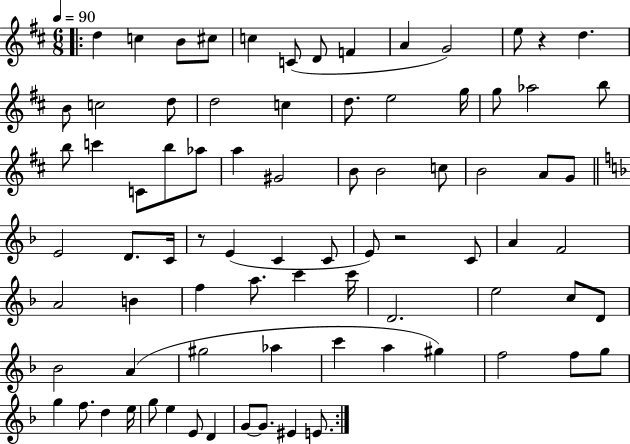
X:1
T:
M:6/8
L:1/8
Q:1/4=90
K:D
|: d2 =c2 B ^c | =c2 (=C D =F2 | A2 G4) | e z2 d3 |
B =c4 d | d4 =c2 | d3/2 e4 g/2 | g _a4 b |
b =c'2 =C b _a | a2 ^G4 | B B4 =c | B4 A G ||
K:Dm
E4 D3/2 C/2 | z (E2 C2 C | E) z4 C | A2 F4 |
A4 =B2 | f2 a3/2 c'2 c'/2 | D6 | e4 c D |
B4 (A2 | ^g4 _a2 | c'2 a2 ^g2) | f4 f g |
g2 f3/2 d2 e/2 | g e2 E D2 | G- G3/2 ^E2 =E3/2 :|